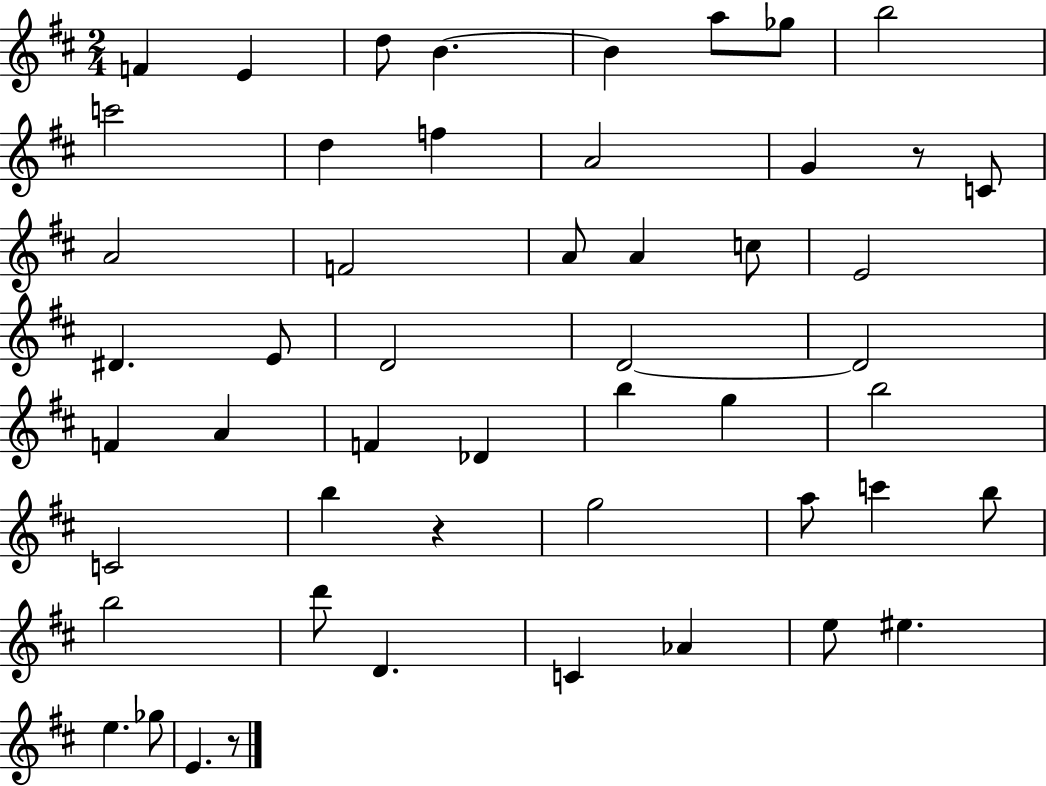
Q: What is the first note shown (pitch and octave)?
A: F4